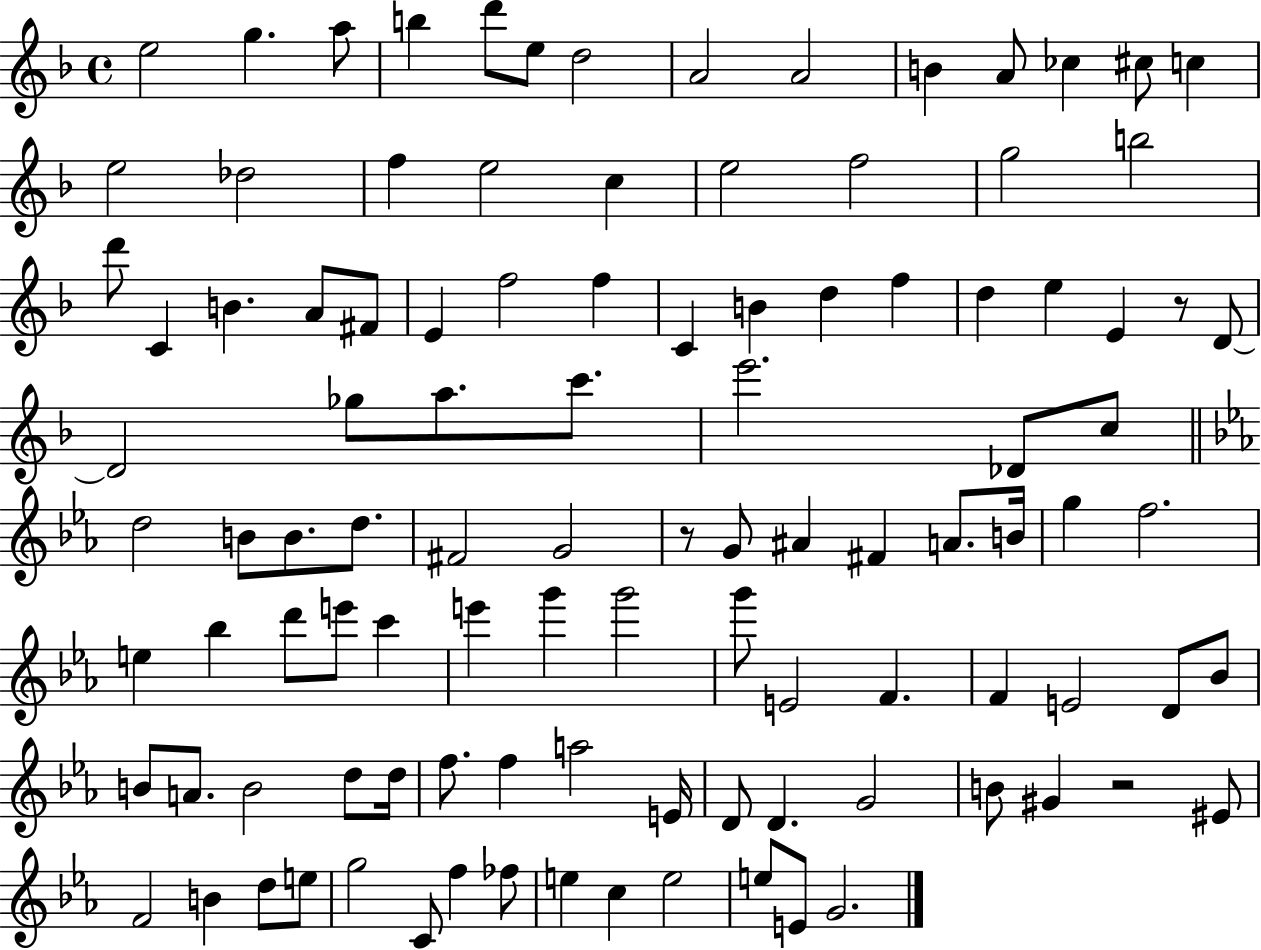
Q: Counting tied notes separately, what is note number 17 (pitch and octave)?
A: F5